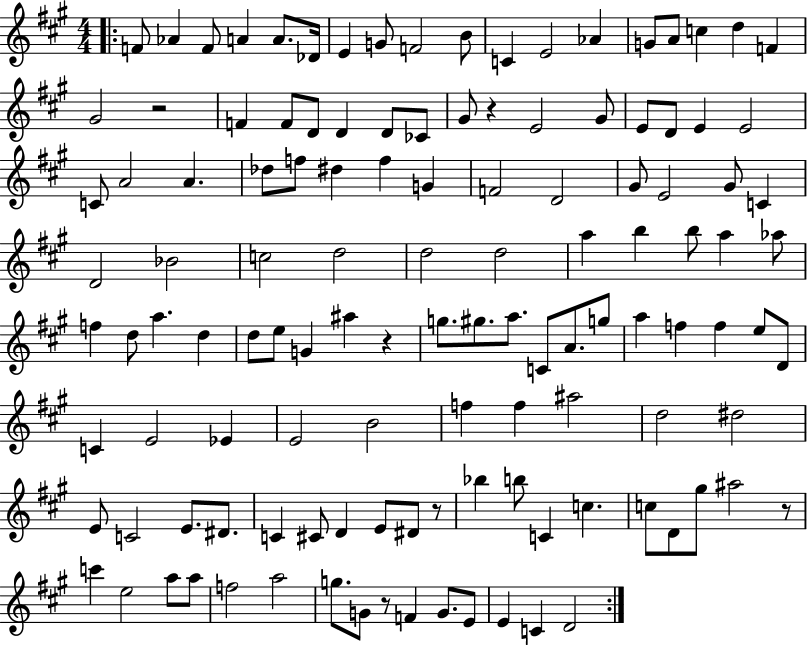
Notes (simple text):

F4/e Ab4/q F4/e A4/q A4/e. Db4/s E4/q G4/e F4/h B4/e C4/q E4/h Ab4/q G4/e A4/e C5/q D5/q F4/q G#4/h R/h F4/q F4/e D4/e D4/q D4/e Cb4/e G#4/e R/q E4/h G#4/e E4/e D4/e E4/q E4/h C4/e A4/h A4/q. Db5/e F5/e D#5/q F5/q G4/q F4/h D4/h G#4/e E4/h G#4/e C4/q D4/h Bb4/h C5/h D5/h D5/h D5/h A5/q B5/q B5/e A5/q Ab5/e F5/q D5/e A5/q. D5/q D5/e E5/e G4/q A#5/q R/q G5/e. G#5/e. A5/e. C4/e A4/e. G5/e A5/q F5/q F5/q E5/e D4/e C4/q E4/h Eb4/q E4/h B4/h F5/q F5/q A#5/h D5/h D#5/h E4/e C4/h E4/e. D#4/e. C4/q C#4/e D4/q E4/e D#4/e R/e Bb5/q B5/e C4/q C5/q. C5/e D4/e G#5/e A#5/h R/e C6/q E5/h A5/e A5/e F5/h A5/h G5/e. G4/e R/e F4/q G4/e. E4/e E4/q C4/q D4/h